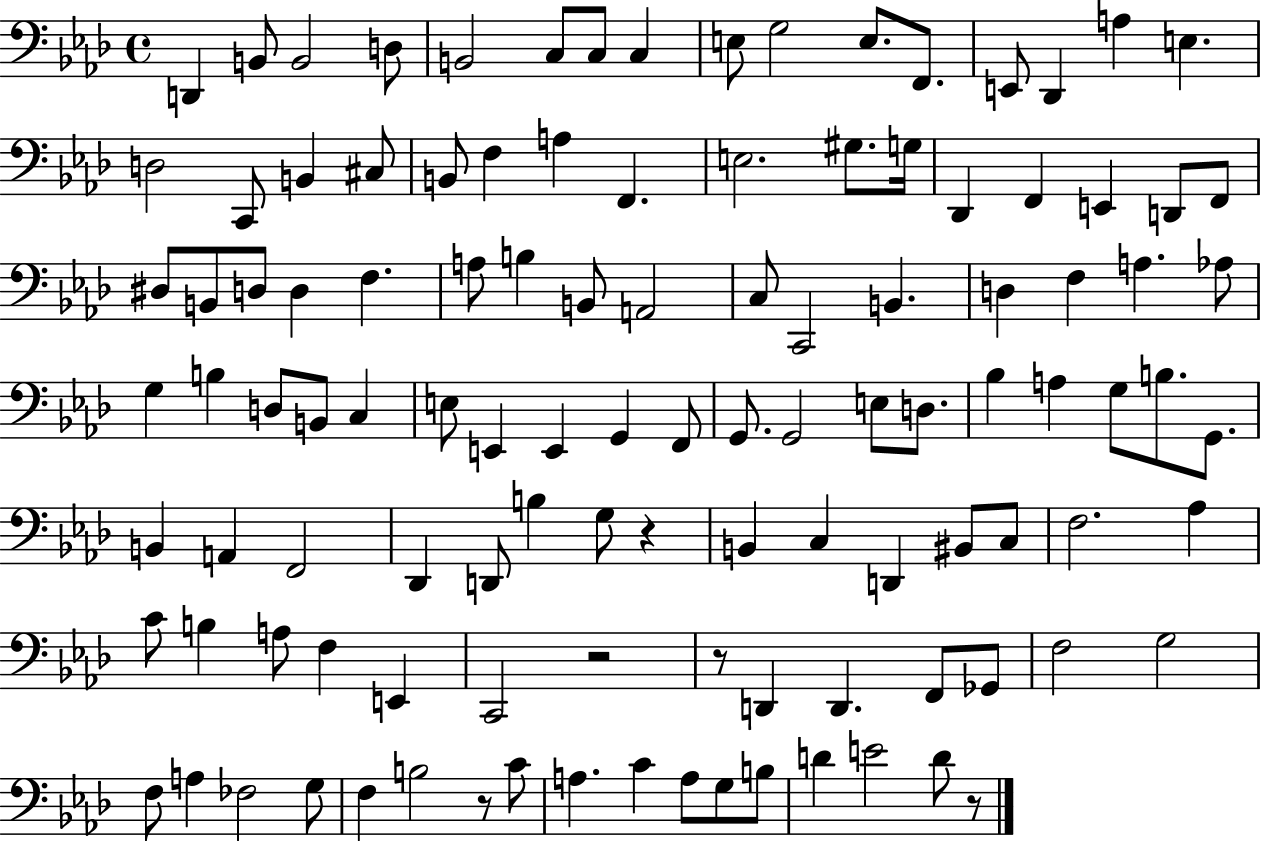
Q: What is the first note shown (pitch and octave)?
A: D2